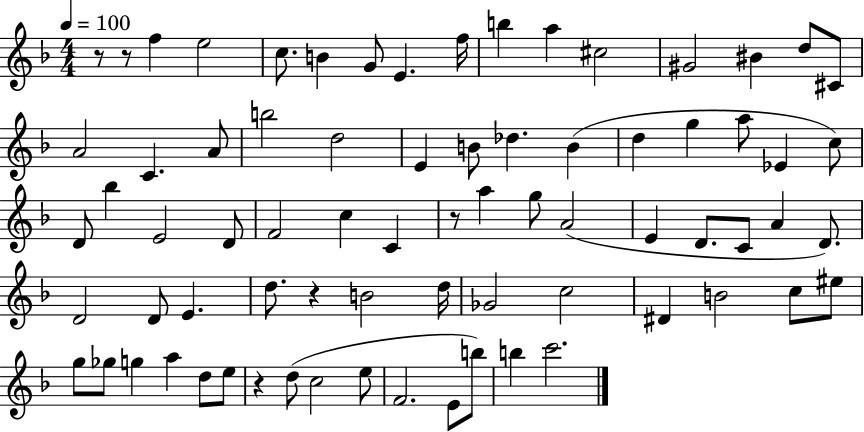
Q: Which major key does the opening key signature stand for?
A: F major